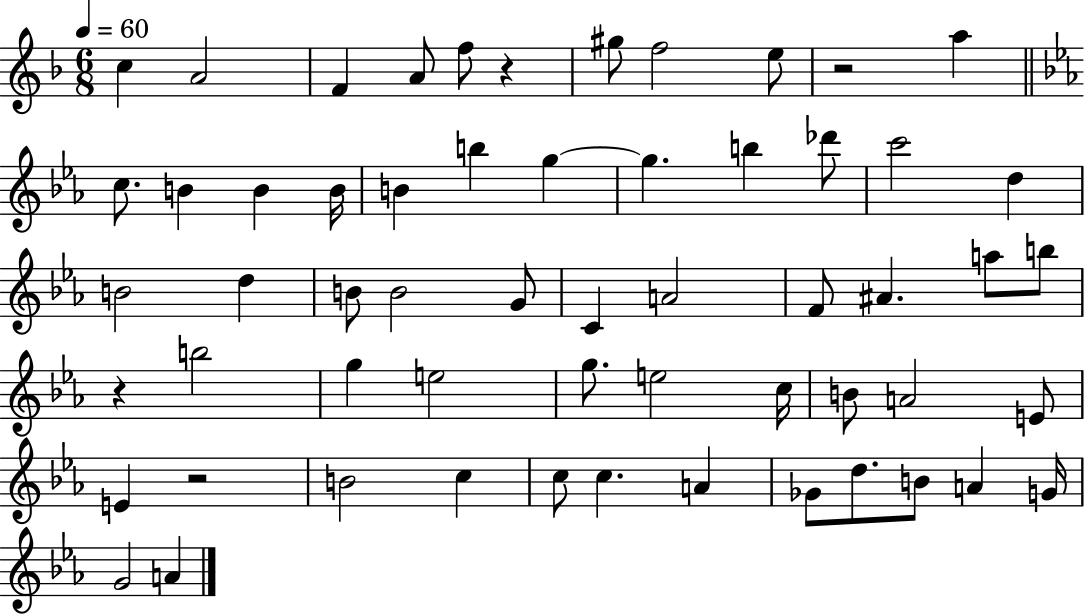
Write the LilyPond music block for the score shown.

{
  \clef treble
  \numericTimeSignature
  \time 6/8
  \key f \major
  \tempo 4 = 60
  c''4 a'2 | f'4 a'8 f''8 r4 | gis''8 f''2 e''8 | r2 a''4 | \break \bar "||" \break \key ees \major c''8. b'4 b'4 b'16 | b'4 b''4 g''4~ | g''4. b''4 des'''8 | c'''2 d''4 | \break b'2 d''4 | b'8 b'2 g'8 | c'4 a'2 | f'8 ais'4. a''8 b''8 | \break r4 b''2 | g''4 e''2 | g''8. e''2 c''16 | b'8 a'2 e'8 | \break e'4 r2 | b'2 c''4 | c''8 c''4. a'4 | ges'8 d''8. b'8 a'4 g'16 | \break g'2 a'4 | \bar "|."
}